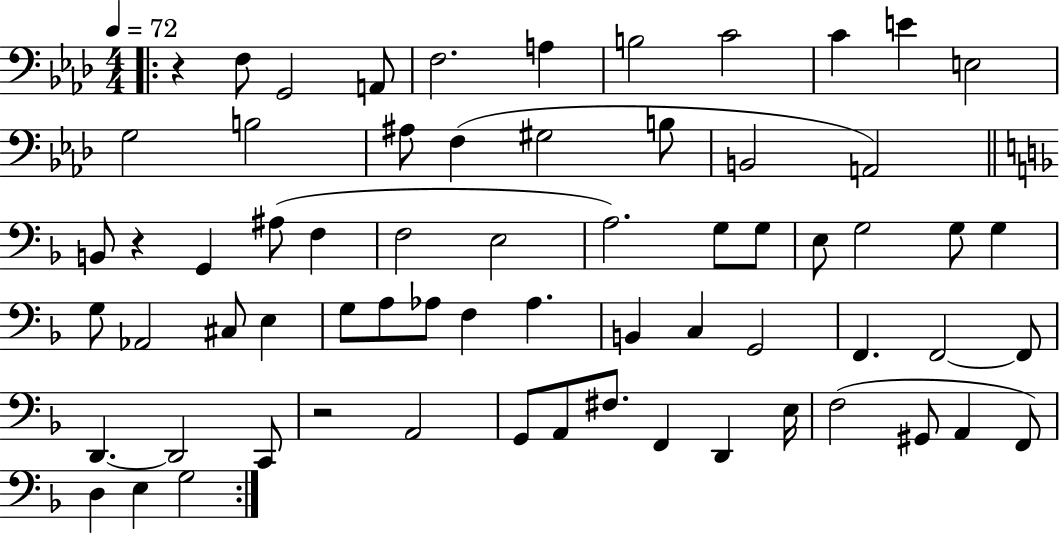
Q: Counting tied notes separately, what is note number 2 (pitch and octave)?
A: G2